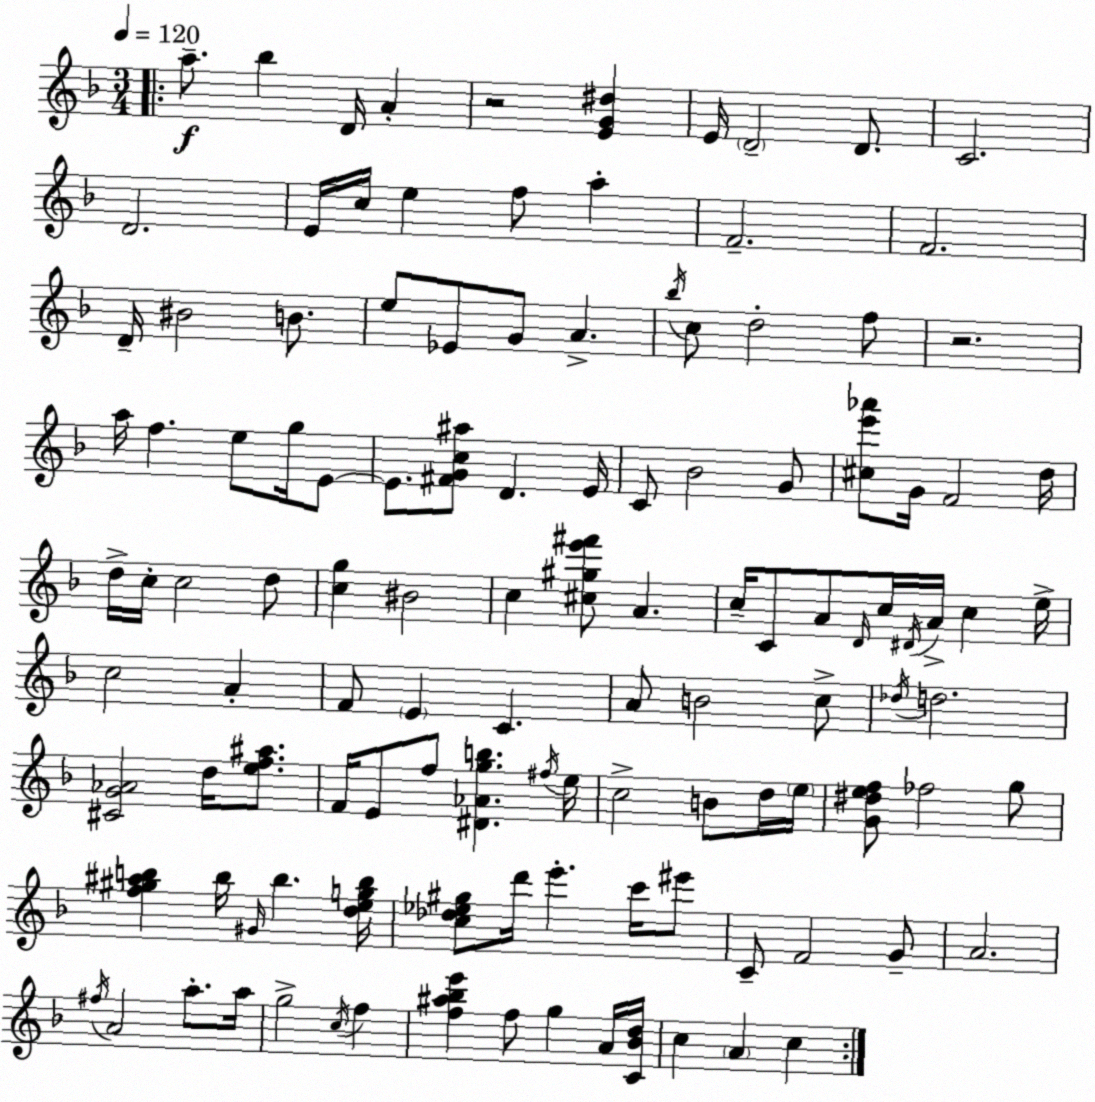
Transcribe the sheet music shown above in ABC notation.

X:1
T:
M:3/4
L:1/8
Q:1/4=120
K:F
|: !f!!tenuto!a3/2 b2 D/2 .A2 | z4 [EG^d]2 | E/2 !tenuto!D4 D3/2 | C6 |
D6 | E/2 c/2 e2 f .a2 | !tenuto!F6 | F6 |
!tenuto!D/2 ^B4 =B3/2 | e _E G !accent!A3 | {/b/2} c .d4 f | z6 |
a/2 f3 e g/2 E- | E3/2 [^FGc^a] D3 E/2 | C B4 G | [^ce'_a'] G/2 F4 d/2 |
!accent!d/2 .c/2 c4 d | [cg]2 ^B4 | c2 [^c^ge'^f'] A3 | !tenuto!c/2 C A {D/2} c/2 {/^D/2} !accent!A/2 c2 !accent!e/2 |
c4 .A2 | F E2 C3 | A =B4 !accent!c | {/_d/2} =d6 |
[^CG_A]4 d/2 [ef^a]3/2 | F/2 E f [^D_Ag=b]3 {/^f/2} e/2 | !accent!c4 =B d/2 e/2 | [G^def] _f4 g |
[f^g^a=b]2 =b/2 {^G/2} =b3 [de=g=b]/2 | [c_d_e^g] =d'/2 .=e'3 c'/2 ^e' | !tenuto!C F4 !tenuto!G | A6 |
{/^f/2} A4 .a3/2 a/2 | !accent!g4 {/c/2} f2 | [f^abe']2 f g2 =A/2 [CBd]/2 | c2 A2 c2 :|